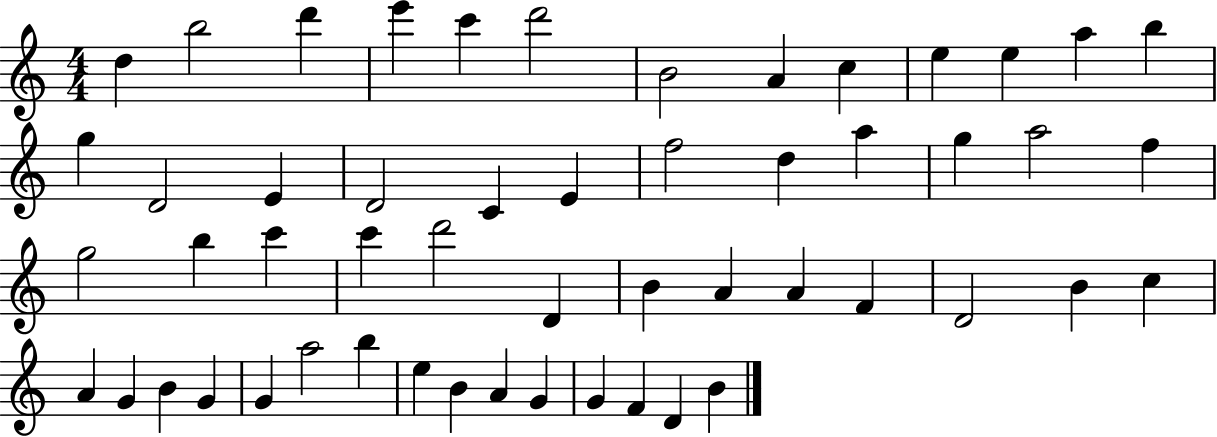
{
  \clef treble
  \numericTimeSignature
  \time 4/4
  \key c \major
  d''4 b''2 d'''4 | e'''4 c'''4 d'''2 | b'2 a'4 c''4 | e''4 e''4 a''4 b''4 | \break g''4 d'2 e'4 | d'2 c'4 e'4 | f''2 d''4 a''4 | g''4 a''2 f''4 | \break g''2 b''4 c'''4 | c'''4 d'''2 d'4 | b'4 a'4 a'4 f'4 | d'2 b'4 c''4 | \break a'4 g'4 b'4 g'4 | g'4 a''2 b''4 | e''4 b'4 a'4 g'4 | g'4 f'4 d'4 b'4 | \break \bar "|."
}